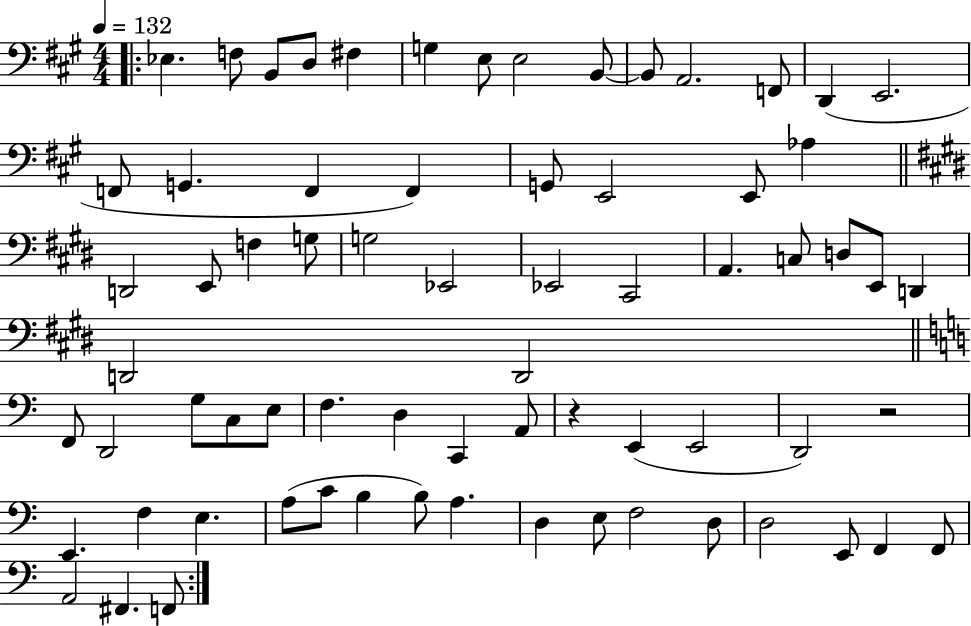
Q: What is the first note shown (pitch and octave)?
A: Eb3